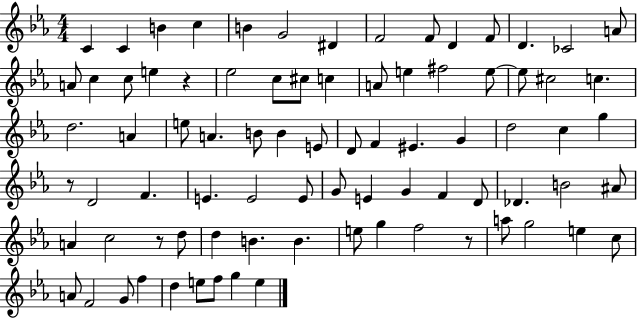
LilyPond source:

{
  \clef treble
  \numericTimeSignature
  \time 4/4
  \key ees \major
  c'4 c'4 b'4 c''4 | b'4 g'2 dis'4 | f'2 f'8 d'4 f'8 | d'4. ces'2 a'8 | \break a'8 c''4 c''8 e''4 r4 | ees''2 c''8 cis''8 c''4 | a'8 e''4 fis''2 e''8~ | e''8 cis''2 c''4. | \break d''2. a'4 | e''8 a'4. b'8 b'4 e'8 | d'8 f'4 eis'4. g'4 | d''2 c''4 g''4 | \break r8 d'2 f'4. | e'4. e'2 e'8 | g'8 e'4 g'4 f'4 d'8 | des'4. b'2 ais'8 | \break a'4 c''2 r8 d''8 | d''4 b'4. b'4. | e''8 g''4 f''2 r8 | a''8 g''2 e''4 c''8 | \break a'8 f'2 g'8 f''4 | d''4 e''8 f''8 g''4 e''4 | \bar "|."
}